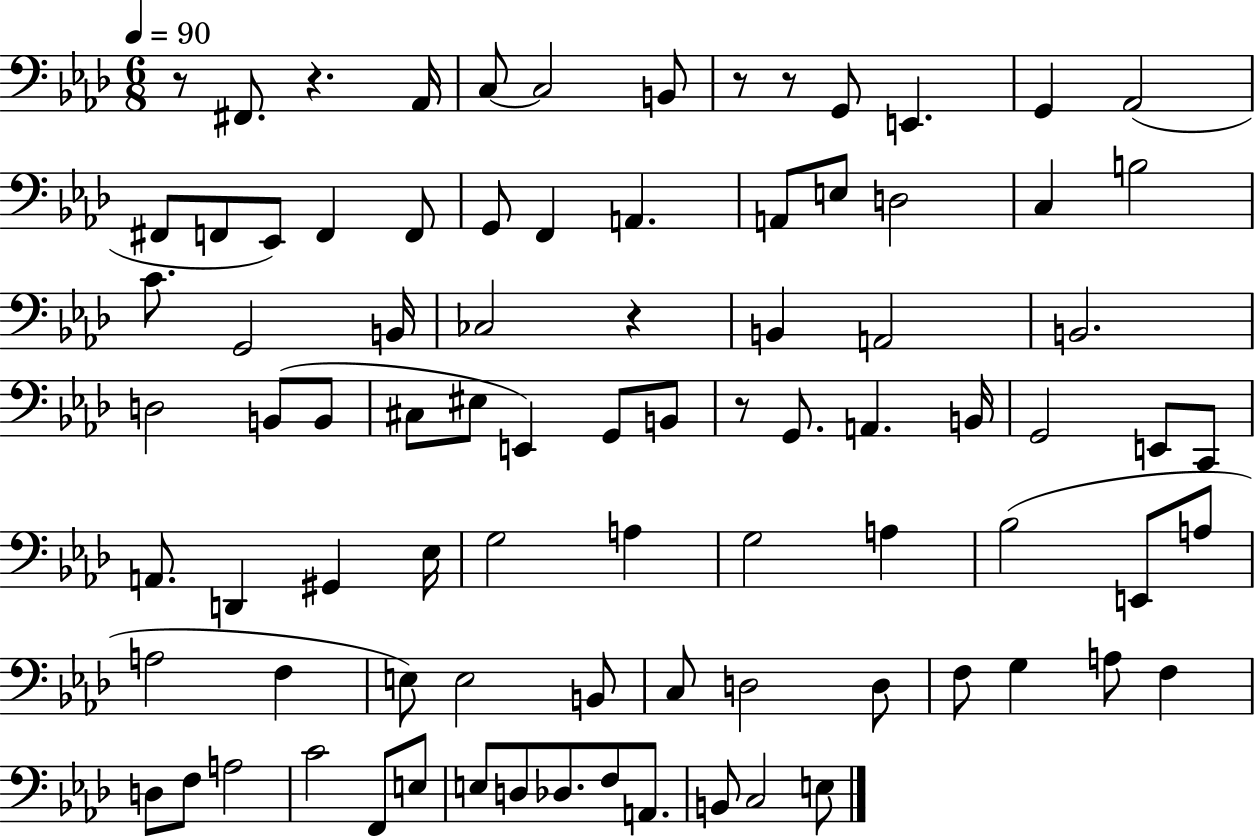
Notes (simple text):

R/e F#2/e. R/q. Ab2/s C3/e C3/h B2/e R/e R/e G2/e E2/q. G2/q Ab2/h F#2/e F2/e Eb2/e F2/q F2/e G2/e F2/q A2/q. A2/e E3/e D3/h C3/q B3/h C4/e. G2/h B2/s Cb3/h R/q B2/q A2/h B2/h. D3/h B2/e B2/e C#3/e E#3/e E2/q G2/e B2/e R/e G2/e. A2/q. B2/s G2/h E2/e C2/e A2/e. D2/q G#2/q Eb3/s G3/h A3/q G3/h A3/q Bb3/h E2/e A3/e A3/h F3/q E3/e E3/h B2/e C3/e D3/h D3/e F3/e G3/q A3/e F3/q D3/e F3/e A3/h C4/h F2/e E3/e E3/e D3/e Db3/e. F3/e A2/e. B2/e C3/h E3/e